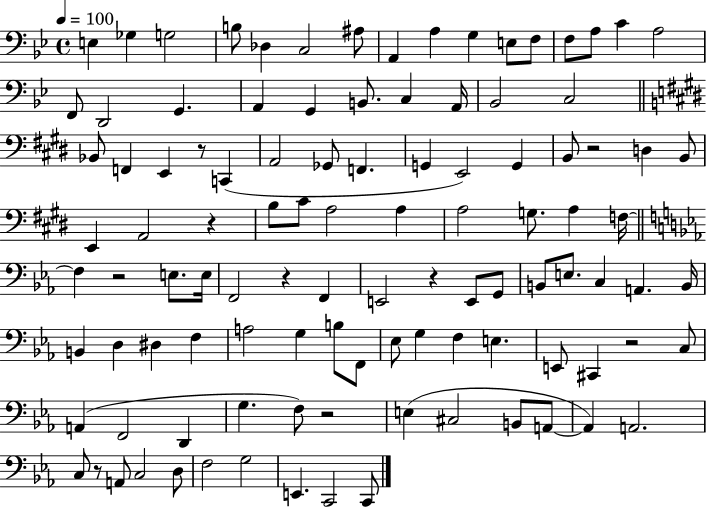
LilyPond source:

{
  \clef bass
  \time 4/4
  \defaultTimeSignature
  \key bes \major
  \tempo 4 = 100
  e4 ges4 g2 | b8 des4 c2 ais8 | a,4 a4 g4 e8 f8 | f8 a8 c'4 a2 | \break f,8 d,2 g,4. | a,4 g,4 b,8. c4 a,16 | bes,2 c2 | \bar "||" \break \key e \major bes,8 f,4 e,4 r8 c,4( | a,2 ges,8 f,4. | g,4 e,2) g,4 | b,8 r2 d4 b,8 | \break e,4 a,2 r4 | b8 cis'8 a2 a4 | a2 g8. a4 f16~ | \bar "||" \break \key c \minor f4 r2 e8. e16 | f,2 r4 f,4 | e,2 r4 e,8 g,8 | b,8 e8. c4 a,4. b,16 | \break b,4 d4 dis4 f4 | a2 g4 b8 f,8 | ees8 g4 f4 e4. | e,8 cis,4 r2 c8 | \break a,4( f,2 d,4 | g4. f8) r2 | e4( cis2 b,8 a,8~ | a,4) a,2. | \break c8 r8 a,8 c2 d8 | f2 g2 | e,4. c,2 c,8 | \bar "|."
}